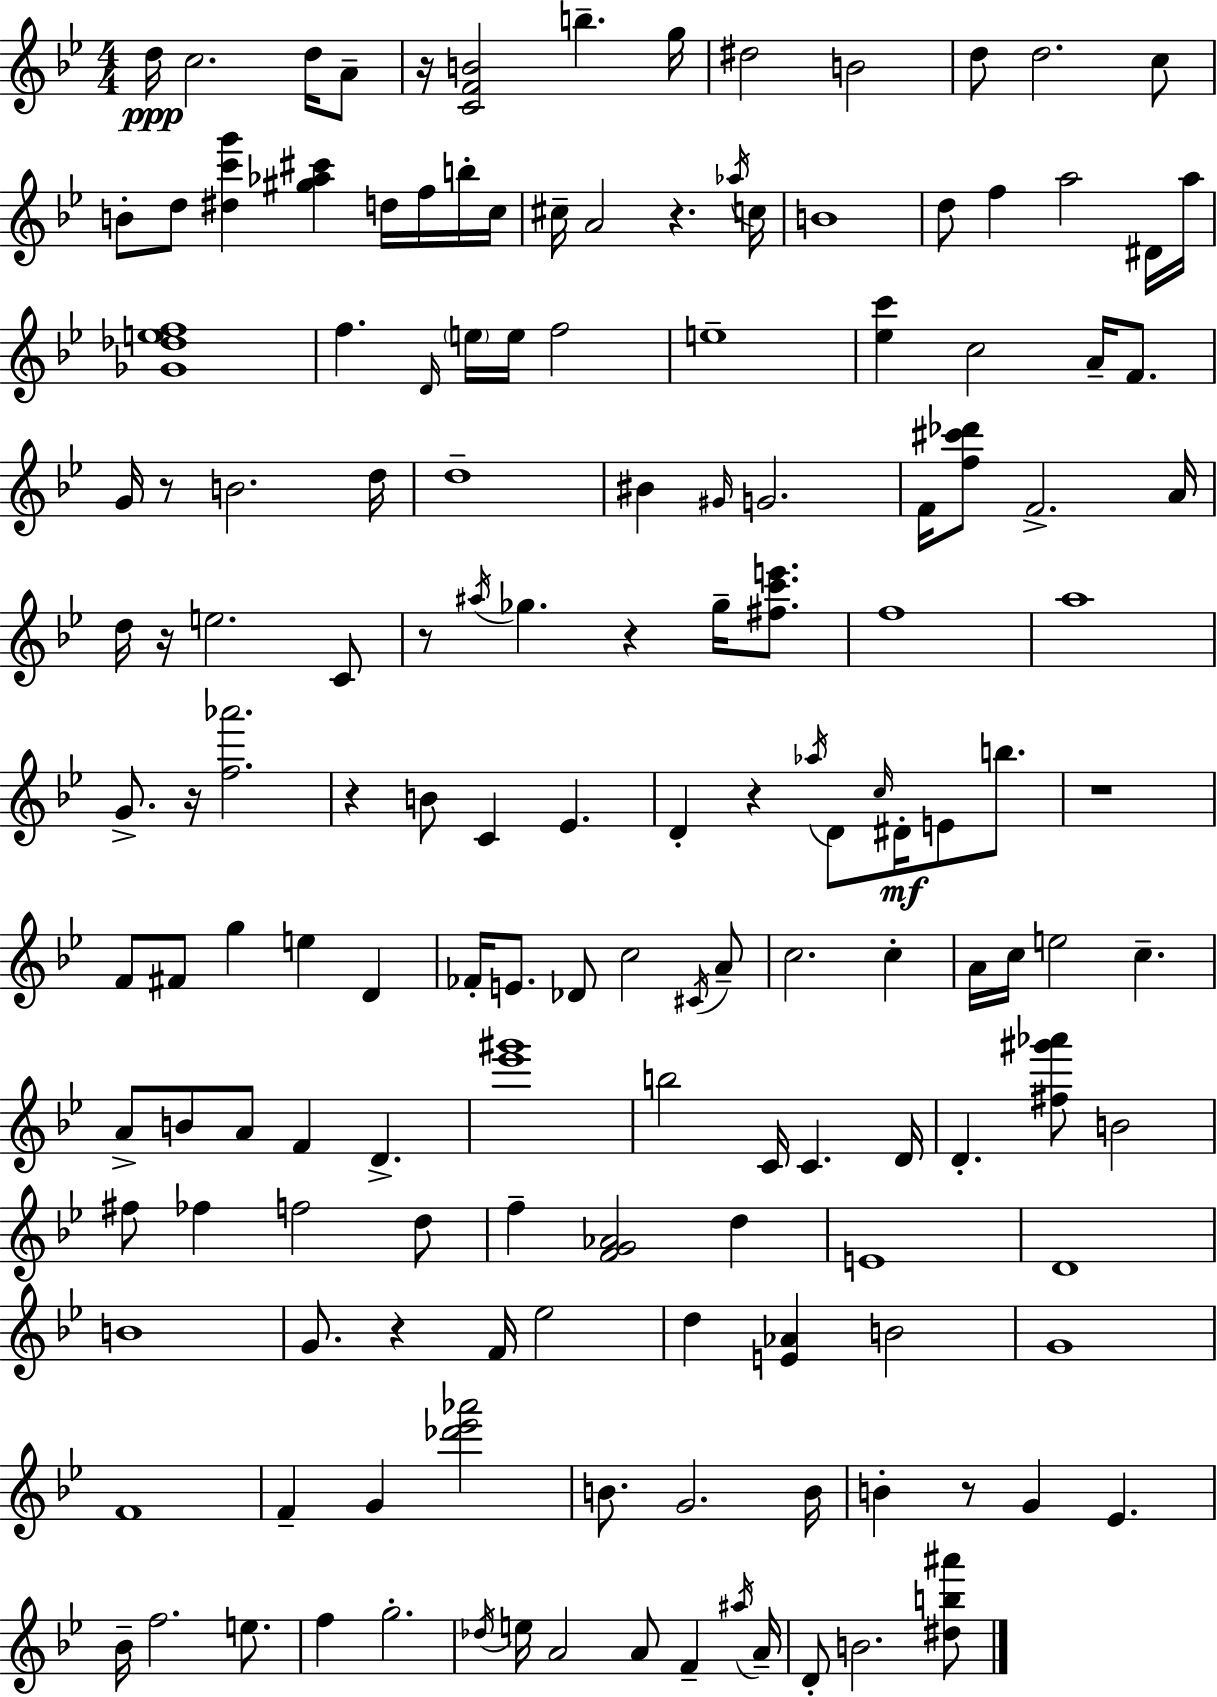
{
  \clef treble
  \numericTimeSignature
  \time 4/4
  \key g \minor
  d''16\ppp c''2. d''16 a'8-- | r16 <c' f' b'>2 b''4.-- g''16 | dis''2 b'2 | d''8 d''2. c''8 | \break b'8-. d''8 <dis'' c''' g'''>4 <gis'' aes'' cis'''>4 d''16 f''16 b''16-. c''16 | cis''16-- a'2 r4. \acciaccatura { aes''16 } c''16 | b'1 | d''8 f''4 a''2 dis'16 a''16 | \break <ges' des'' e'' f''>1 | f''4. \grace { d'16 } \parenthesize e''16 e''16 f''2 | e''1-- | <ees'' c'''>4 c''2 a'16-- f'8. | \break g'16 r8 b'2. d''16 | d''1-- | bis'4 \grace { gis'16 } g'2. | f'16 <f'' cis''' des'''>8 f'2.-> a'16 | \break d''16 r16 e''2. c'8 | r8 \acciaccatura { ais''16 } ges''4. r4 ges''16-- <fis'' c''' e'''>8. | f''1 | a''1 | \break g'8.-> r16 <f'' aes'''>2. | r4 b'8 c'4 ees'4. | d'4-. r4 \acciaccatura { aes''16 } d'8 \grace { c''16 }\mf dis'16-. e'8 b''8. | r1 | \break f'8 fis'8 g''4 e''4 d'4 | fes'16-. e'8. des'8 c''2 \acciaccatura { cis'16 } a'8-- | c''2. c''4-. | a'16 c''16 e''2 c''4.-- | \break a'8-> b'8 a'8 f'4 d'4.-> | <ees''' gis'''>1 | b''2 c'16 c'4. d'16 | d'4.-. <fis'' gis''' aes'''>8 b'2 | \break fis''8 fes''4 f''2 d''8 | f''4-- <f' g' aes'>2 d''4 | e'1 | d'1 | \break b'1 | g'8. r4 f'16 ees''2 | d''4 <e' aes'>4 b'2 | g'1 | \break f'1 | f'4-- g'4 <des''' ees''' aes'''>2 | b'8. g'2. b'16 | b'4-. r8 g'4 ees'4. | \break bes'16-- f''2. e''8. | f''4 g''2.-. | \acciaccatura { des''16 } e''16 a'2 a'8 f'4-- \acciaccatura { ais''16 } a'16-- | d'8-. b'2. <dis'' b'' ais'''>8 | \break \bar "|."
}